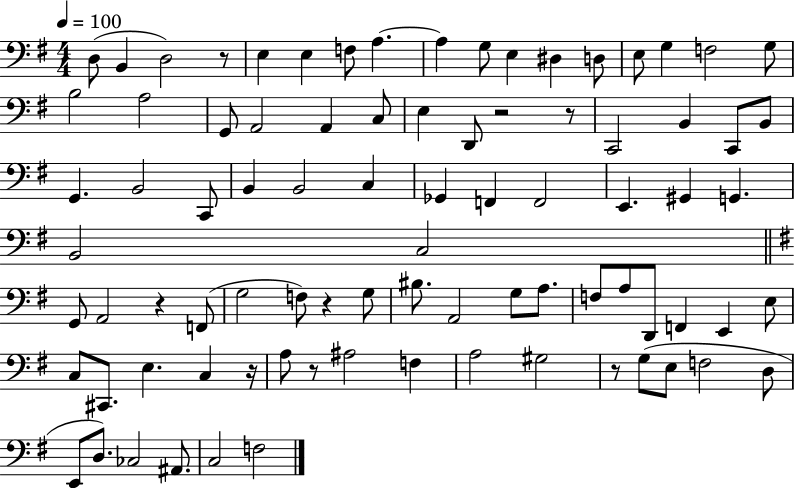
X:1
T:
M:4/4
L:1/8
Q:1/4=100
K:G clef=bass
(D, B,,2 D,4) z | E,2 E,2 =F, A,3- | A,2 G, E,2 ^D,2 =D, | E, G,2 =F,4 G, |
B,4 A,4 | G,, A,,4 A,,2 C, | E,2 D,, z4 z | C,,4 B,,2 C,, B,, |
G,,3 B,,4 C,, | B,,2 B,,4 C,2 | _G,,2 =F,,2 =F,,4 | E,,3 ^G,,2 =G,,3 |
B,,4 C,4 ||
K:G clef=bass
G,, A,,4 z2 (=F,, | G,4 =F,) z2 G, | ^B,3/2 A,,4 G, A,3/2 | =F, A, D,, =F,,2 E,,2 E, |
C, ^C,,3/2 E,3 =C,2 z/2 | A, z ^A,4 =F,2 | A,4 ^G,4 | z (G, E, =F,4 D, |
E,, D,3/2) _C,4 ^A,,3/2 | C,4 =F,4 |]